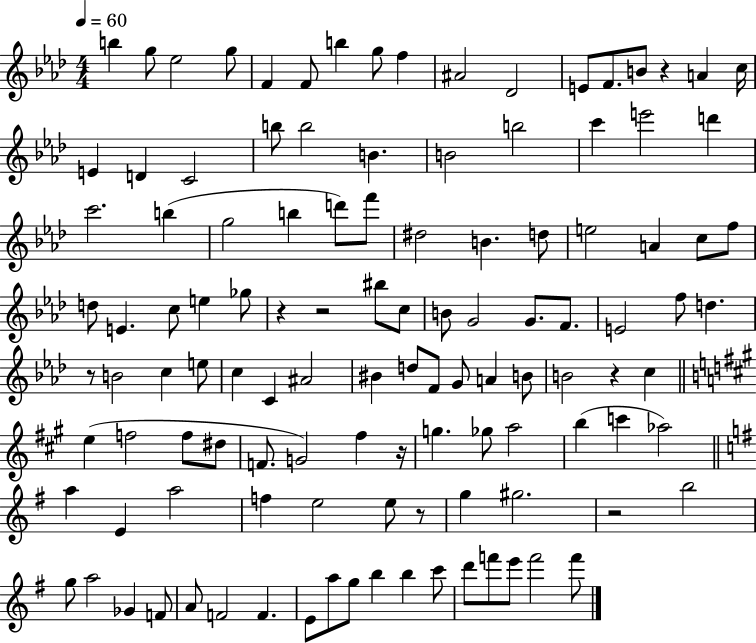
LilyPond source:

{
  \clef treble
  \numericTimeSignature
  \time 4/4
  \key aes \major
  \tempo 4 = 60
  b''4 g''8 ees''2 g''8 | f'4 f'8 b''4 g''8 f''4 | ais'2 des'2 | e'8 f'8. b'8 r4 a'4 c''16 | \break e'4 d'4 c'2 | b''8 b''2 b'4. | b'2 b''2 | c'''4 e'''2 d'''4 | \break c'''2. b''4( | g''2 b''4 d'''8) f'''8 | dis''2 b'4. d''8 | e''2 a'4 c''8 f''8 | \break d''8 e'4. c''8 e''4 ges''8 | r4 r2 bis''8 c''8 | b'8 g'2 g'8. f'8. | e'2 f''8 d''4. | \break r8 b'2 c''4 e''8 | c''4 c'4 ais'2 | bis'4 d''8 f'8 g'8 a'4 b'8 | b'2 r4 c''4 | \break \bar "||" \break \key a \major e''4( f''2 f''8 dis''8 | f'8. g'2) fis''4 r16 | g''4. ges''8 a''2 | b''4( c'''4 aes''2) | \break \bar "||" \break \key g \major a''4 e'4 a''2 | f''4 e''2 e''8 r8 | g''4 gis''2. | r2 b''2 | \break g''8 a''2 ges'4 f'8 | a'8 f'2 f'4. | e'8 a''8 g''8 b''4 b''4 c'''8 | d'''8 f'''8 e'''8 f'''2 f'''8 | \break \bar "|."
}